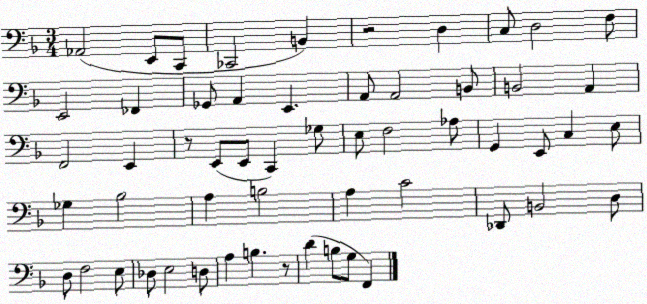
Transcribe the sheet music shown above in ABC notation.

X:1
T:
M:3/4
L:1/8
K:F clef=bass
(_A,,4 E,, C,, | _C,,4 =B,,2) | z4 D,2 | C, D,4 F, |
E,,4 _F,,2 | _G,, A,,2 E,,3 | A,, A,,4 =B,, | =B,,4 A,,2 |
F,,4 E,,2 | z (E,, E,, C,,2) _G, | E, F,4 _A, | G,,2 E,, C,2 E, |
_G,2 B,4 | A,2 =B,4 | A,2 C4 | _D,, =B,,4 =D, |
D, F,4 E, | _D, E,4 =D, | A,2 =B,3 z | (D2 =B, G, F,,2) |]